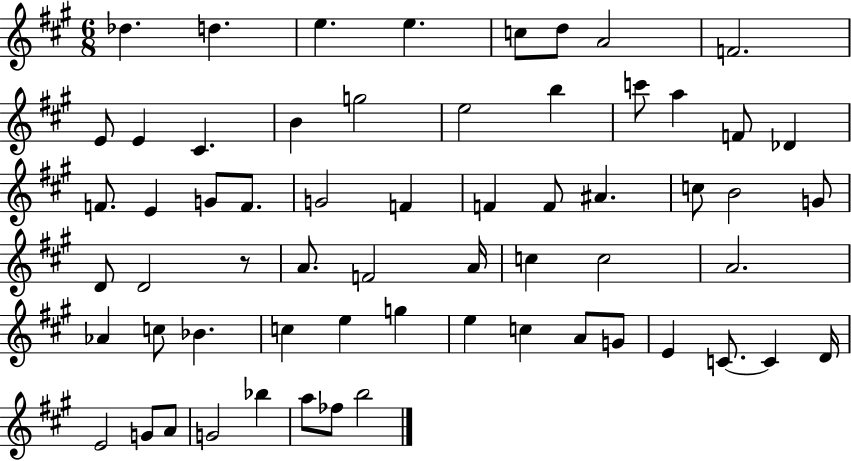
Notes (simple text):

Db5/q. D5/q. E5/q. E5/q. C5/e D5/e A4/h F4/h. E4/e E4/q C#4/q. B4/q G5/h E5/h B5/q C6/e A5/q F4/e Db4/q F4/e. E4/q G4/e F4/e. G4/h F4/q F4/q F4/e A#4/q. C5/e B4/h G4/e D4/e D4/h R/e A4/e. F4/h A4/s C5/q C5/h A4/h. Ab4/q C5/e Bb4/q. C5/q E5/q G5/q E5/q C5/q A4/e G4/e E4/q C4/e. C4/q D4/s E4/h G4/e A4/e G4/h Bb5/q A5/e Fb5/e B5/h